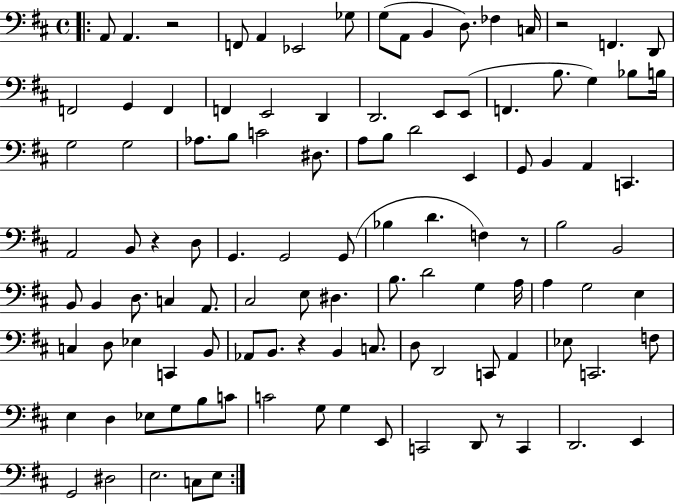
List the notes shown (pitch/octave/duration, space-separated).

A2/e A2/q. R/h F2/e A2/q Eb2/h Gb3/e G3/e A2/e B2/q D3/e. Fb3/q C3/s R/h F2/q. D2/e F2/h G2/q F2/q F2/q E2/h D2/q D2/h. E2/e E2/e F2/q. B3/e. G3/q Bb3/e B3/s G3/h G3/h Ab3/e. B3/e C4/h D#3/e. A3/e B3/e D4/h E2/q G2/e B2/q A2/q C2/q. A2/h B2/e R/q D3/e G2/q. G2/h G2/e Bb3/q D4/q. F3/q R/e B3/h B2/h B2/e B2/q D3/e. C3/q A2/e. C#3/h E3/e D#3/q. B3/e. D4/h G3/q A3/s A3/q G3/h E3/q C3/q D3/e Eb3/q C2/q B2/e Ab2/e B2/e. R/q B2/q C3/e. D3/e D2/h C2/e A2/q Eb3/e C2/h. F3/e E3/q D3/q Eb3/e G3/e B3/e C4/e C4/h G3/e G3/q E2/e C2/h D2/e R/e C2/q D2/h. E2/q G2/h D#3/h E3/h. C3/e E3/e